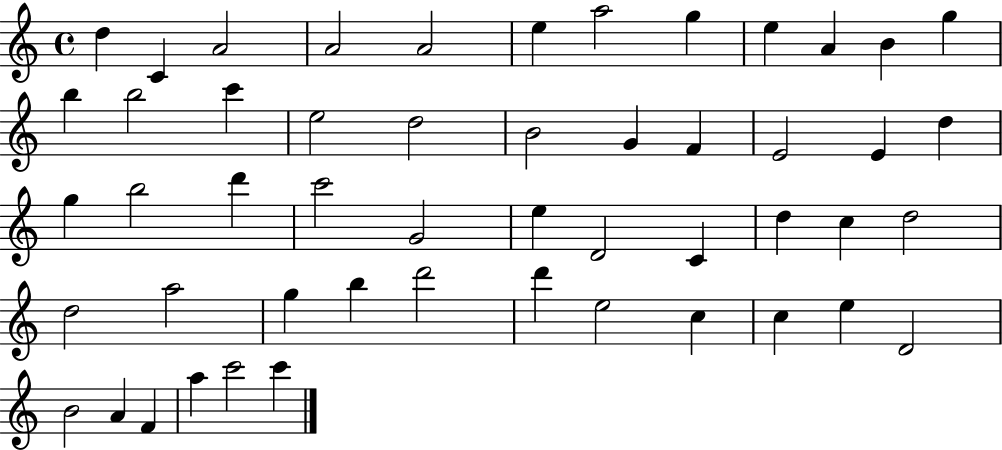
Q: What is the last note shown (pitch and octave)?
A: C6